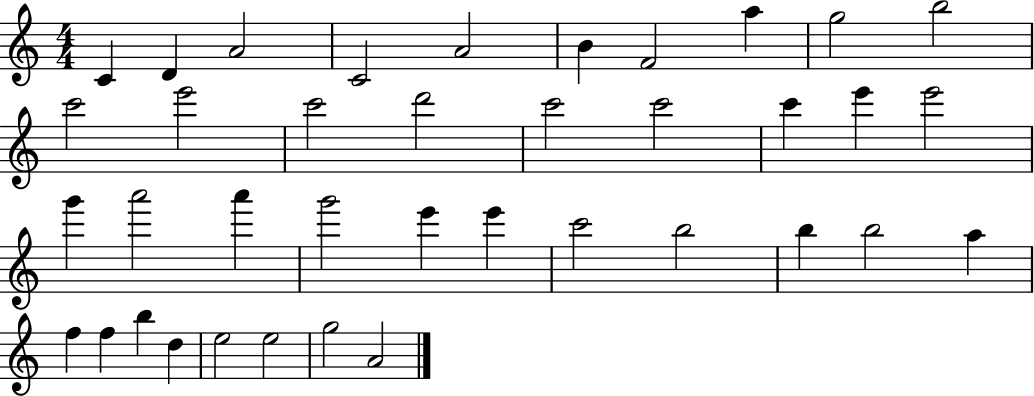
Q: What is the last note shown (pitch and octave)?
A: A4